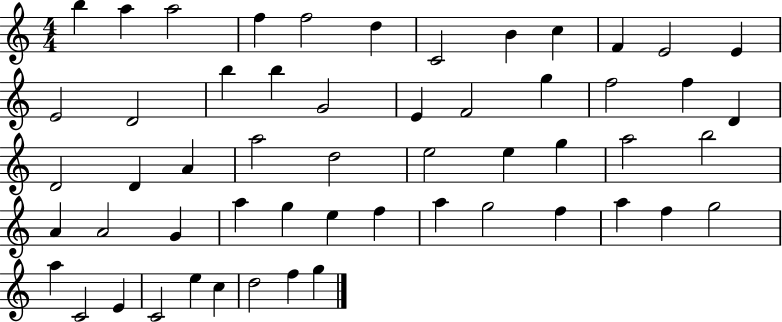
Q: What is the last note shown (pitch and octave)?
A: G5